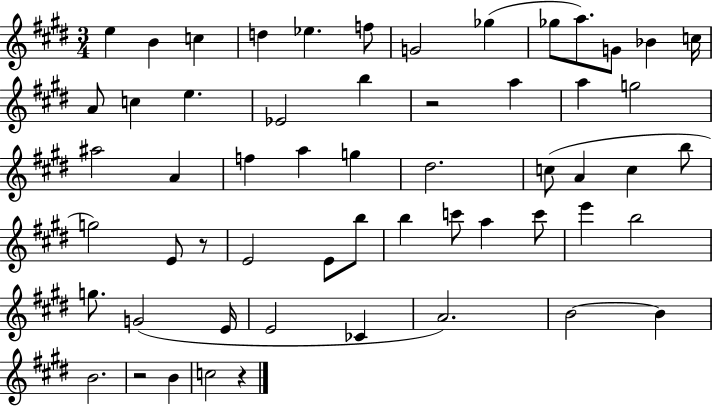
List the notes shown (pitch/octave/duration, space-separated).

E5/q B4/q C5/q D5/q Eb5/q. F5/e G4/h Gb5/q Gb5/e A5/e. G4/e Bb4/q C5/s A4/e C5/q E5/q. Eb4/h B5/q R/h A5/q A5/q G5/h A#5/h A4/q F5/q A5/q G5/q D#5/h. C5/e A4/q C5/q B5/e G5/h E4/e R/e E4/h E4/e B5/e B5/q C6/e A5/q C6/e E6/q B5/h G5/e. G4/h E4/s E4/h Cb4/q A4/h. B4/h B4/q B4/h. R/h B4/q C5/h R/q